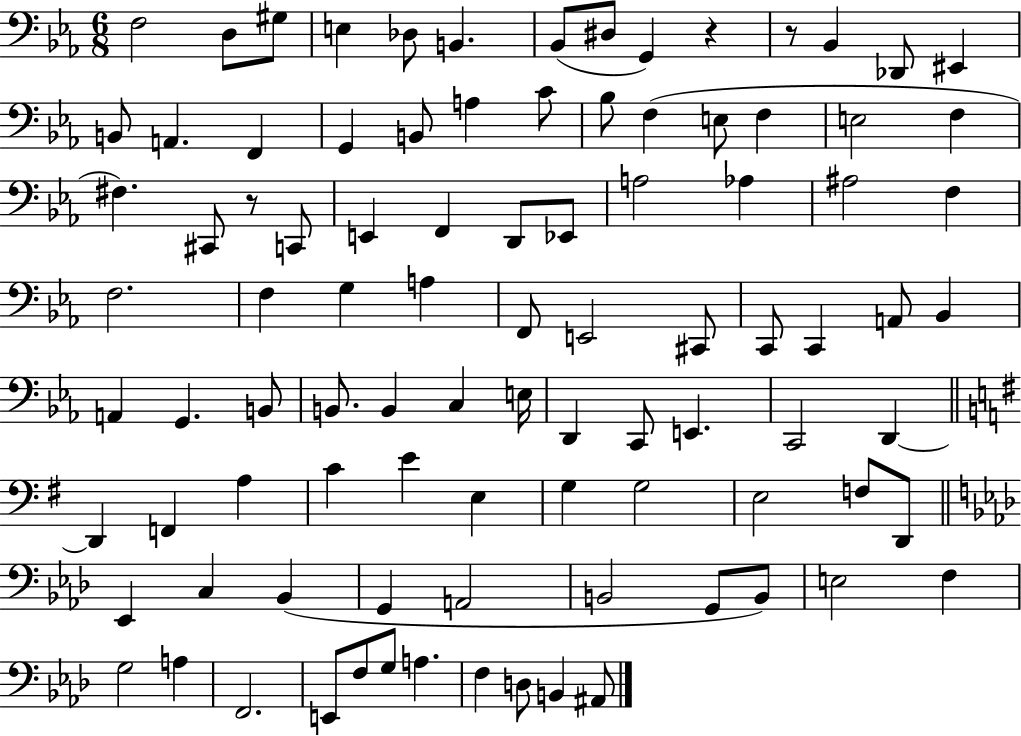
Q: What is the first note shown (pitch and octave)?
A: F3